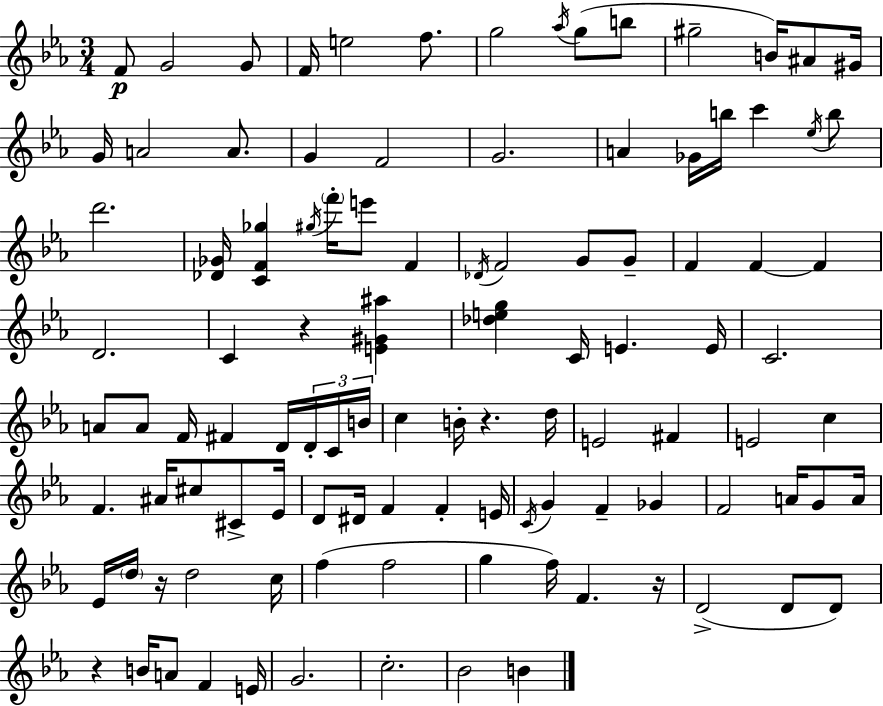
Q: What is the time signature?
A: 3/4